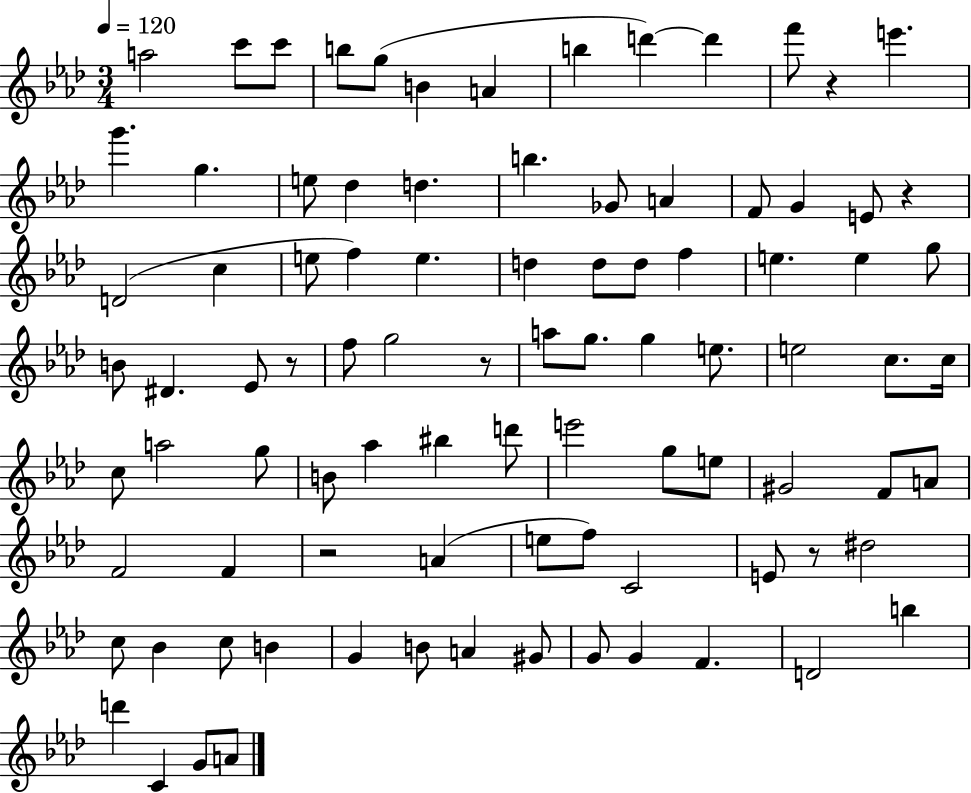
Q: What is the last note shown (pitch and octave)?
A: A4